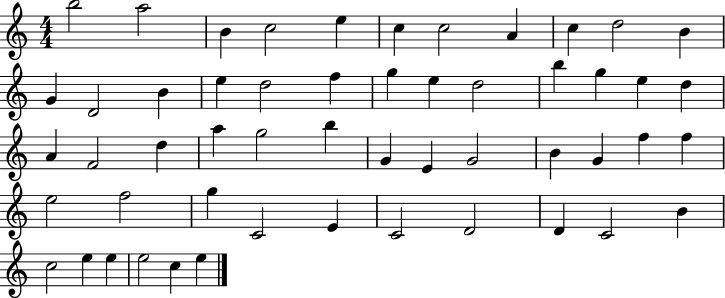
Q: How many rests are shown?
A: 0